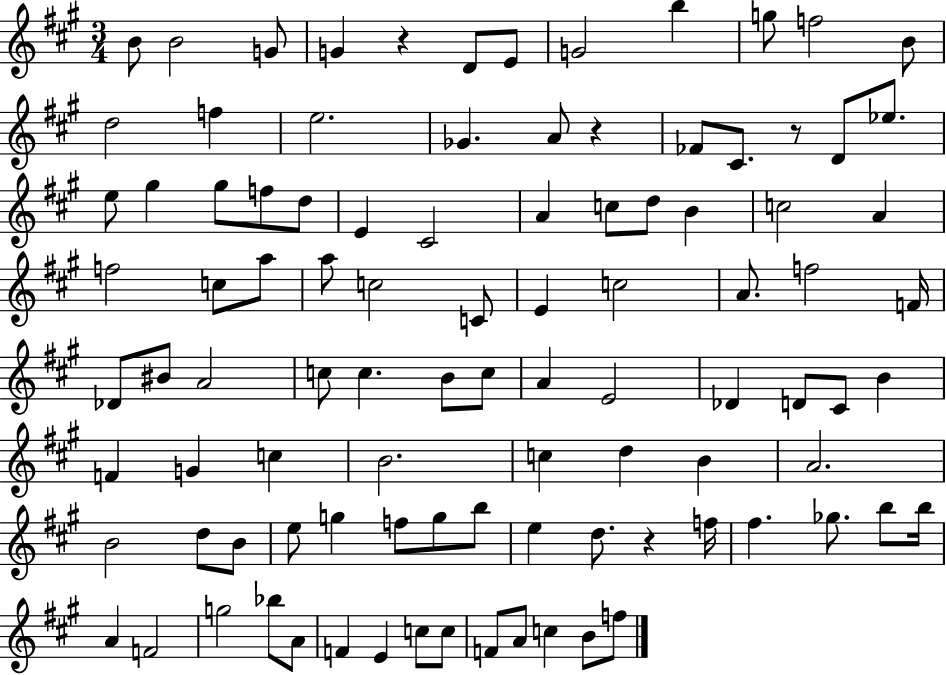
B4/e B4/h G4/e G4/q R/q D4/e E4/e G4/h B5/q G5/e F5/h B4/e D5/h F5/q E5/h. Gb4/q. A4/e R/q Fb4/e C#4/e. R/e D4/e Eb5/e. E5/e G#5/q G#5/e F5/e D5/e E4/q C#4/h A4/q C5/e D5/e B4/q C5/h A4/q F5/h C5/e A5/e A5/e C5/h C4/e E4/q C5/h A4/e. F5/h F4/s Db4/e B#4/e A4/h C5/e C5/q. B4/e C5/e A4/q E4/h Db4/q D4/e C#4/e B4/q F4/q G4/q C5/q B4/h. C5/q D5/q B4/q A4/h. B4/h D5/e B4/e E5/e G5/q F5/e G5/e B5/e E5/q D5/e. R/q F5/s F#5/q. Gb5/e. B5/e B5/s A4/q F4/h G5/h Bb5/e A4/e F4/q E4/q C5/e C5/e F4/e A4/e C5/q B4/e F5/e